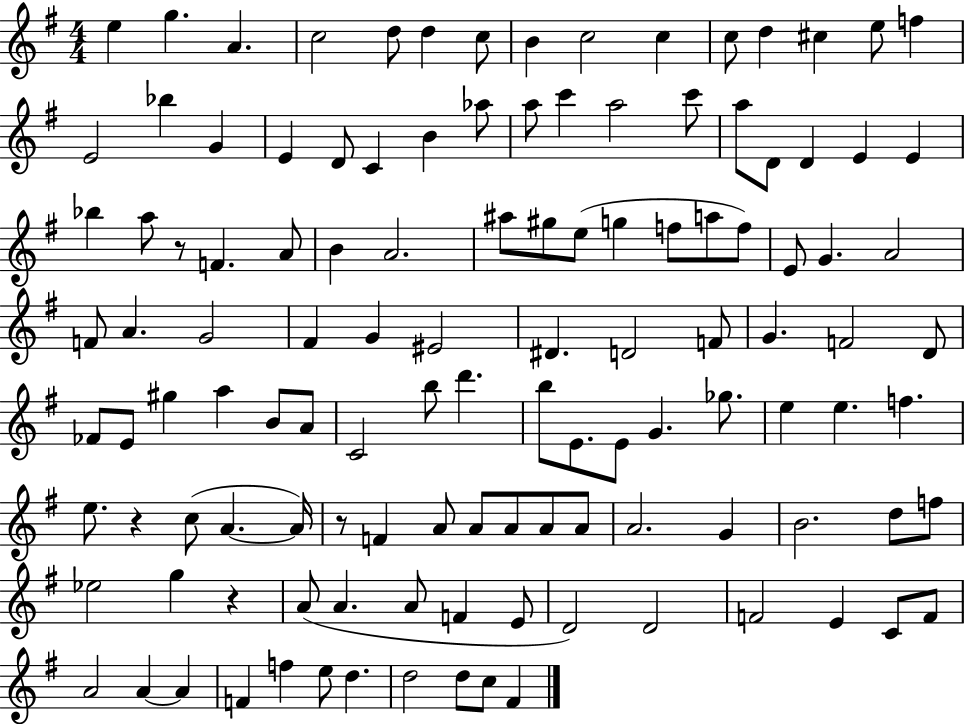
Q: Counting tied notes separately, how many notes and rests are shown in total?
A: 120